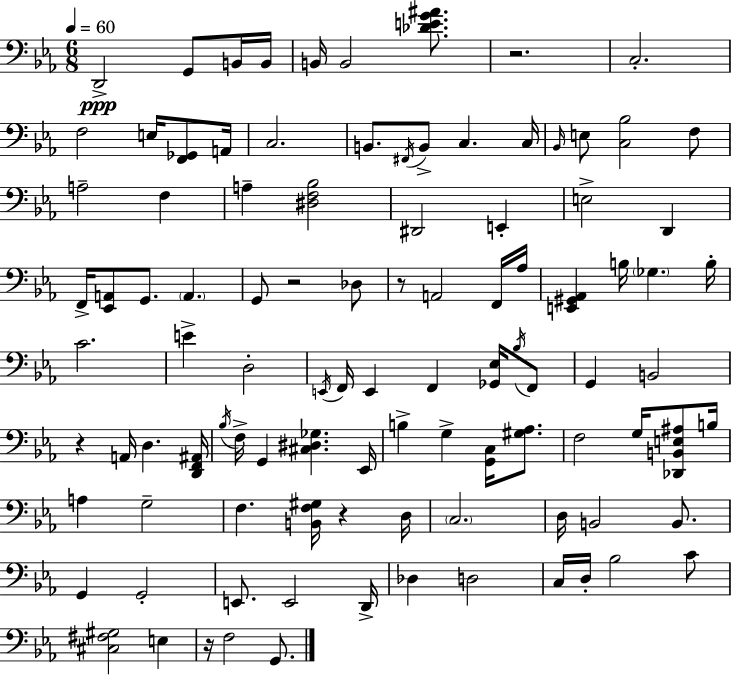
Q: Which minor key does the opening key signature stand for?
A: C minor